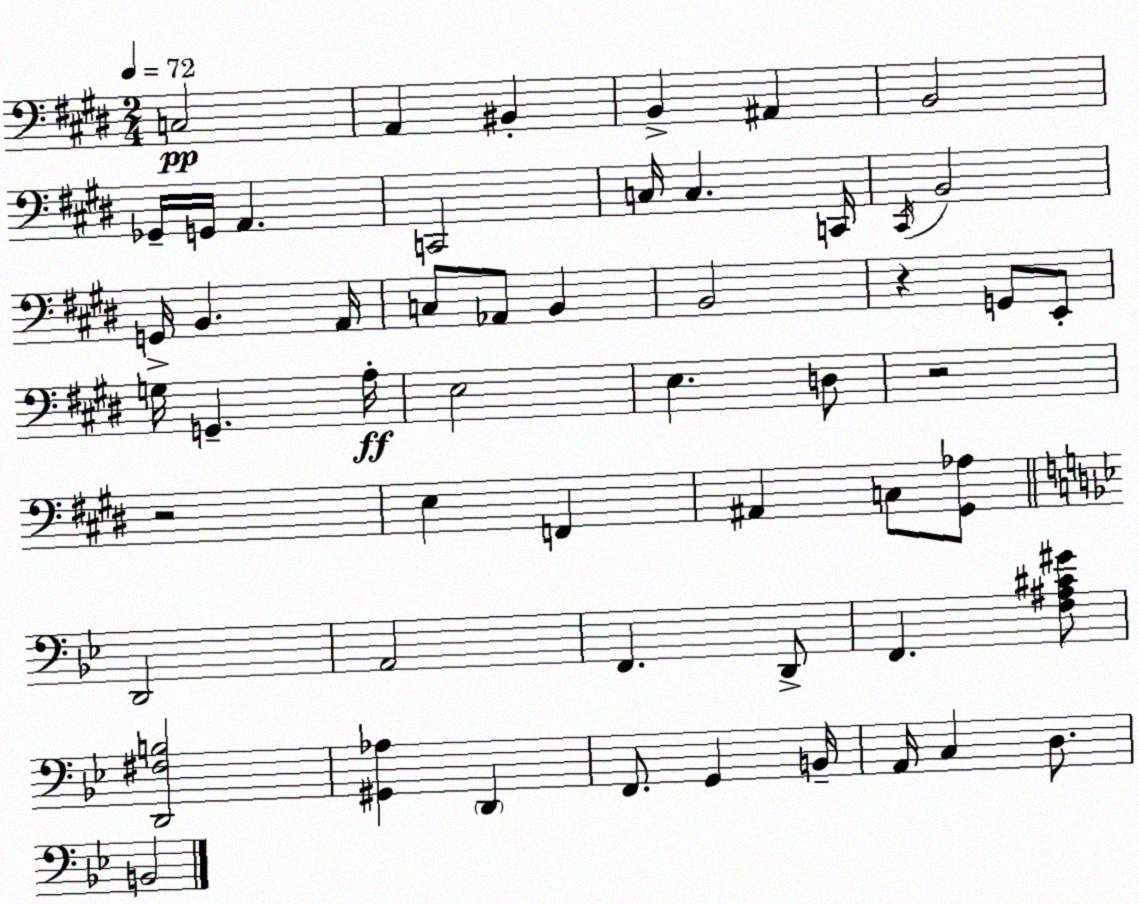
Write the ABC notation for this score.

X:1
T:
M:2/4
L:1/8
Q:1/4=72
K:E clef=bass
!pp!=C,4 | A,,2 .^B,,2 | !accent!B,,2 ^A,,2 | B,,4 |
!tenuto!_G,,/2 =G,,/2 A,,3 | =C,,4 | =C,/2 =C,3 =C,,/2 | {/C,,/2} B,,4 |
!accent!=G,,/2 B,,3 A,,/2 | =C, _A,, B,,2 | B,,4 | z2 =G,, .E,, |
=G,/2 !tenuto!=G,,3 !ff!.A,/2 | E,4 | E,3 =D, | z4 |
z4 | E,2 =F,,2 | ^A,,2 =C, [G,,_A,] ||
K:Gm clef=bass
D,,4 | A,,4 | F,,3 !accent!D,, | F,,3 [F,^A,^C^G] |
[D,,^F,=B,]4 | [^G,,_A,]2 D,,2 | F,,3/2 G,,2 !tenuto!=B,,/2 | A,,/2 C,2 D,3/2 |
=B,,4 |]